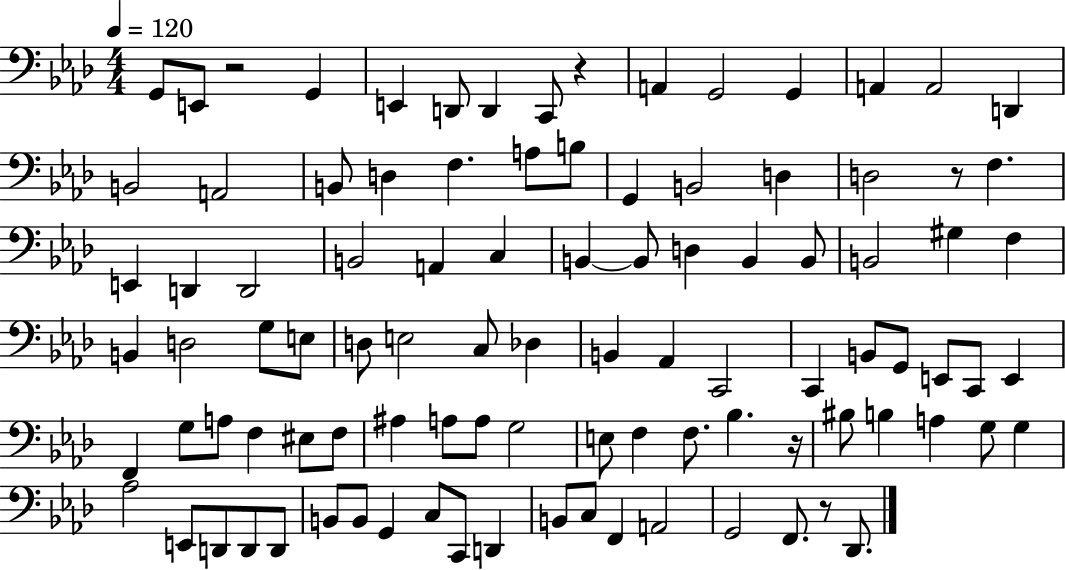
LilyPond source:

{
  \clef bass
  \numericTimeSignature
  \time 4/4
  \key aes \major
  \tempo 4 = 120
  g,8 e,8 r2 g,4 | e,4 d,8 d,4 c,8 r4 | a,4 g,2 g,4 | a,4 a,2 d,4 | \break b,2 a,2 | b,8 d4 f4. a8 b8 | g,4 b,2 d4 | d2 r8 f4. | \break e,4 d,4 d,2 | b,2 a,4 c4 | b,4~ b,8 d4 b,4 b,8 | b,2 gis4 f4 | \break b,4 d2 g8 e8 | d8 e2 c8 des4 | b,4 aes,4 c,2 | c,4 b,8 g,8 e,8 c,8 e,4 | \break f,4 g8 a8 f4 eis8 f8 | ais4 a8 a8 g2 | e8 f4 f8. bes4. r16 | bis8 b4 a4 g8 g4 | \break aes2 e,8 d,8 d,8 d,8 | b,8 b,8 g,4 c8 c,8 d,4 | b,8 c8 f,4 a,2 | g,2 f,8. r8 des,8. | \break \bar "|."
}